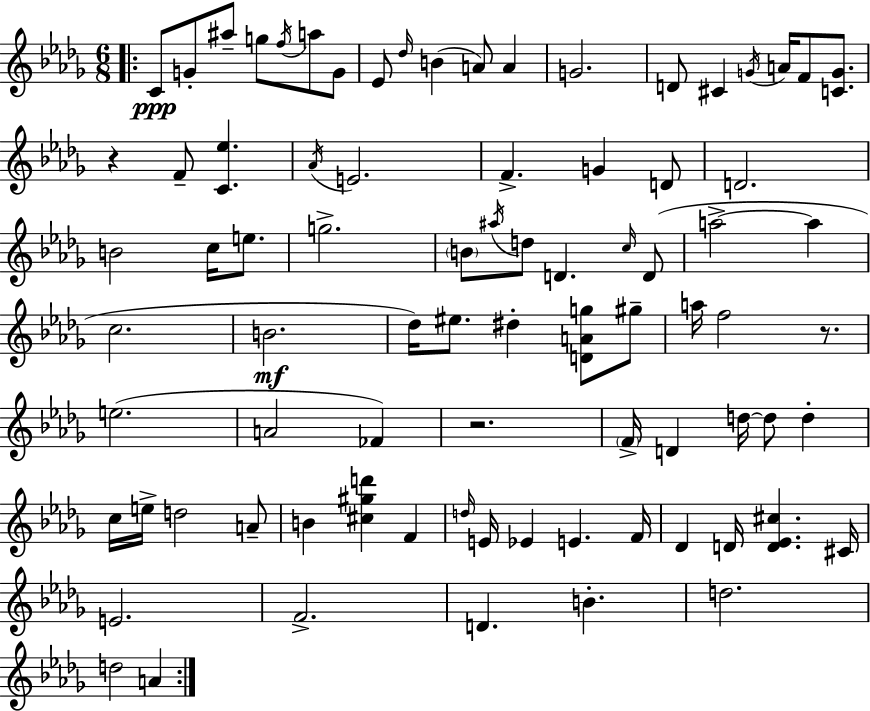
C4/e G4/e A#5/e G5/e {F5/s} A5/e G4/e Eb4/e {Db5/s} B4/q A4/e A4/q G4/h. D4/e C#4/q {G4/s} A4/s F4/e [C4,G4]/e. R/q F4/e [C4,Eb5]/q. {Ab4/s} E4/h. F4/q. G4/q D4/e D4/h. B4/h C5/s E5/e. G5/h. B4/e {A#5/s} D5/e D4/q. {C5/s} D4/e A5/h A5/q C5/h. B4/h. Db5/s E#5/e. D#5/q [D4,A4,G5]/e G#5/e A5/s F5/h R/e. E5/h. A4/h Fb4/q R/h. F4/s D4/q D5/s D5/e D5/q C5/s E5/s D5/h A4/e B4/q [C#5,G#5,D6]/q F4/q {D5/s} E4/s Eb4/q E4/q. F4/s Db4/q D4/s [D4,Eb4,C#5]/q. C#4/s E4/h. F4/h. D4/q. B4/q. D5/h. D5/h A4/q